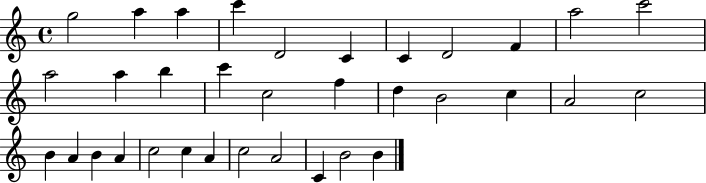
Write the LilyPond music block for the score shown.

{
  \clef treble
  \time 4/4
  \defaultTimeSignature
  \key c \major
  g''2 a''4 a''4 | c'''4 d'2 c'4 | c'4 d'2 f'4 | a''2 c'''2 | \break a''2 a''4 b''4 | c'''4 c''2 f''4 | d''4 b'2 c''4 | a'2 c''2 | \break b'4 a'4 b'4 a'4 | c''2 c''4 a'4 | c''2 a'2 | c'4 b'2 b'4 | \break \bar "|."
}